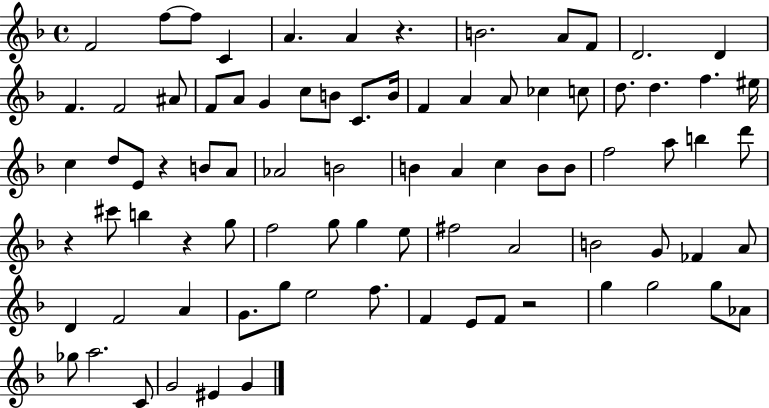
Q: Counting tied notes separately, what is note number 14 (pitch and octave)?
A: A#4